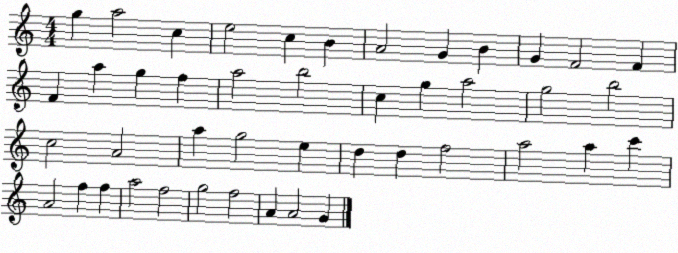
X:1
T:
M:4/4
L:1/8
K:C
g2 a4 c2 | e4 c2 B2 | A4 G2 B2 | G2 F4 F2 |
F2 a2 g2 f2 | a4 b4 | c2 g2 a4 | g4 b4 |
c4 A4 | a2 g4 e2 | d2 d2 f4 | a4 a2 c'2 |
A4 f2 f2 | a4 f4 | g4 f4 | A2 A4 G2 |]